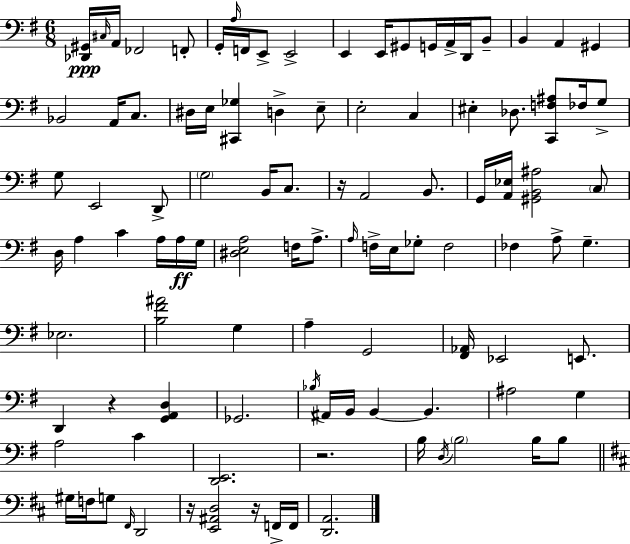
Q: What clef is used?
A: bass